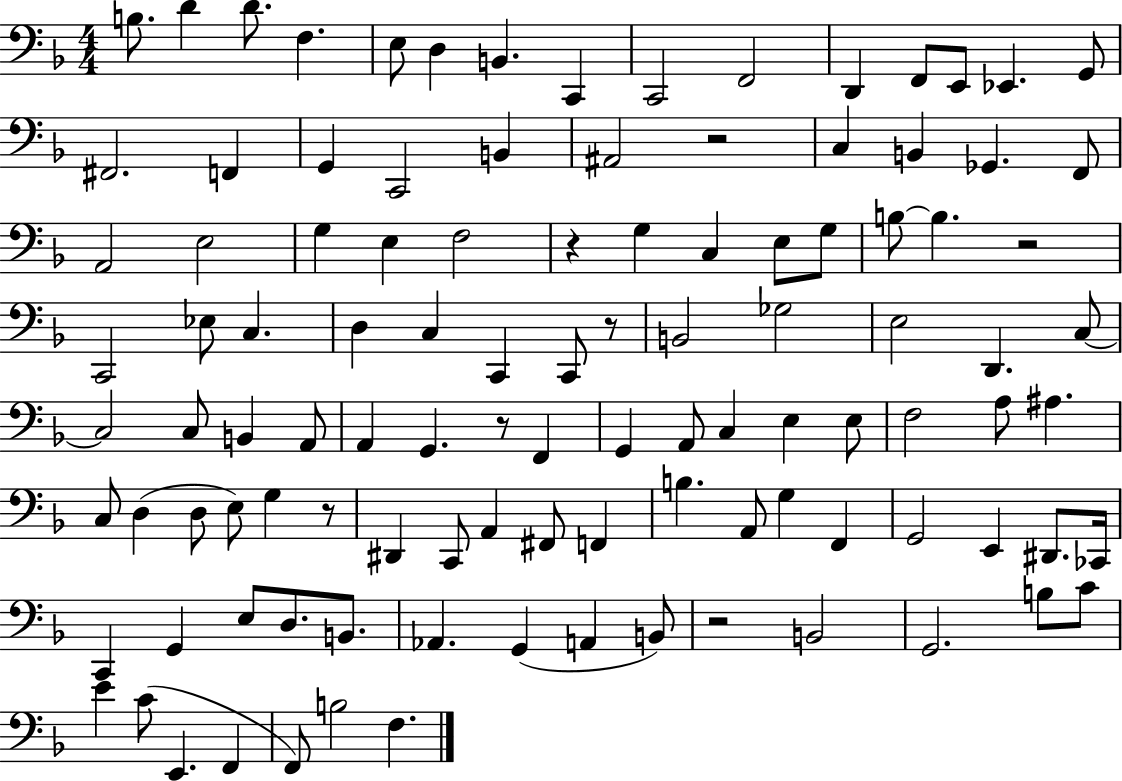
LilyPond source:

{
  \clef bass
  \numericTimeSignature
  \time 4/4
  \key f \major
  b8. d'4 d'8. f4. | e8 d4 b,4. c,4 | c,2 f,2 | d,4 f,8 e,8 ees,4. g,8 | \break fis,2. f,4 | g,4 c,2 b,4 | ais,2 r2 | c4 b,4 ges,4. f,8 | \break a,2 e2 | g4 e4 f2 | r4 g4 c4 e8 g8 | b8~ b4. r2 | \break c,2 ees8 c4. | d4 c4 c,4 c,8 r8 | b,2 ges2 | e2 d,4. c8~ | \break c2 c8 b,4 a,8 | a,4 g,4. r8 f,4 | g,4 a,8 c4 e4 e8 | f2 a8 ais4. | \break c8 d4( d8 e8) g4 r8 | dis,4 c,8 a,4 fis,8 f,4 | b4. a,8 g4 f,4 | g,2 e,4 dis,8. ces,16 | \break c,4 g,4 e8 d8. b,8. | aes,4. g,4( a,4 b,8) | r2 b,2 | g,2. b8 c'8 | \break e'4 c'8( e,4. f,4 | f,8) b2 f4. | \bar "|."
}